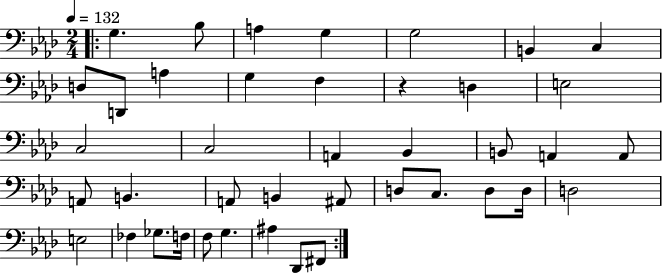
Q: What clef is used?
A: bass